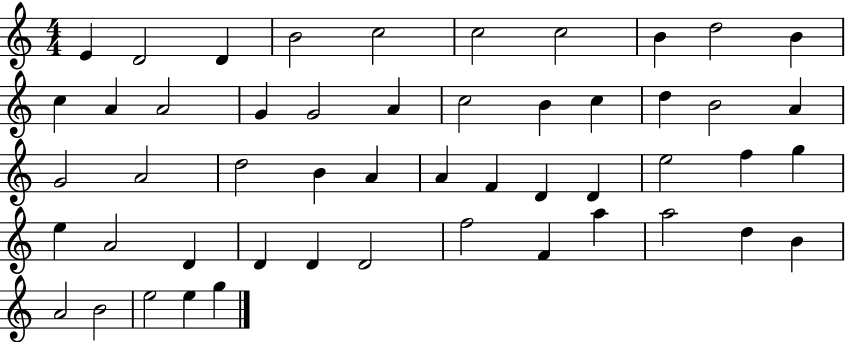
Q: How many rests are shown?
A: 0